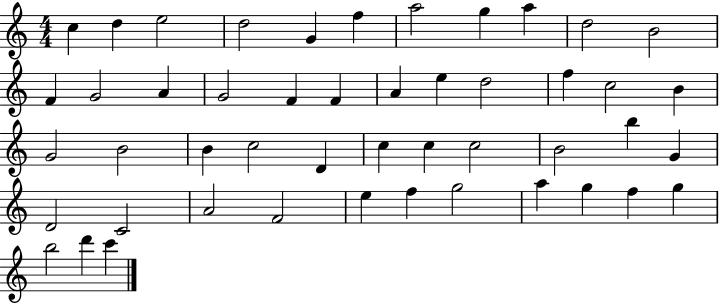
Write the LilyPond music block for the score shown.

{
  \clef treble
  \numericTimeSignature
  \time 4/4
  \key c \major
  c''4 d''4 e''2 | d''2 g'4 f''4 | a''2 g''4 a''4 | d''2 b'2 | \break f'4 g'2 a'4 | g'2 f'4 f'4 | a'4 e''4 d''2 | f''4 c''2 b'4 | \break g'2 b'2 | b'4 c''2 d'4 | c''4 c''4 c''2 | b'2 b''4 g'4 | \break d'2 c'2 | a'2 f'2 | e''4 f''4 g''2 | a''4 g''4 f''4 g''4 | \break b''2 d'''4 c'''4 | \bar "|."
}